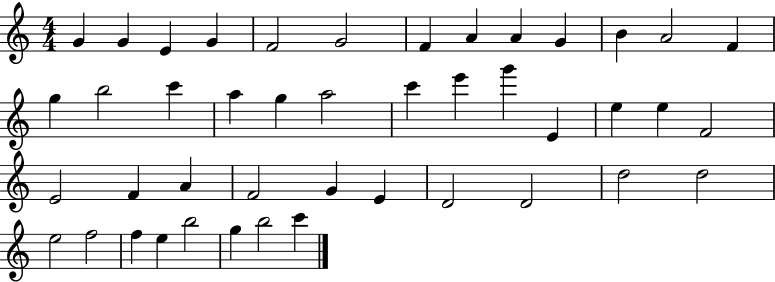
G4/q G4/q E4/q G4/q F4/h G4/h F4/q A4/q A4/q G4/q B4/q A4/h F4/q G5/q B5/h C6/q A5/q G5/q A5/h C6/q E6/q G6/q E4/q E5/q E5/q F4/h E4/h F4/q A4/q F4/h G4/q E4/q D4/h D4/h D5/h D5/h E5/h F5/h F5/q E5/q B5/h G5/q B5/h C6/q